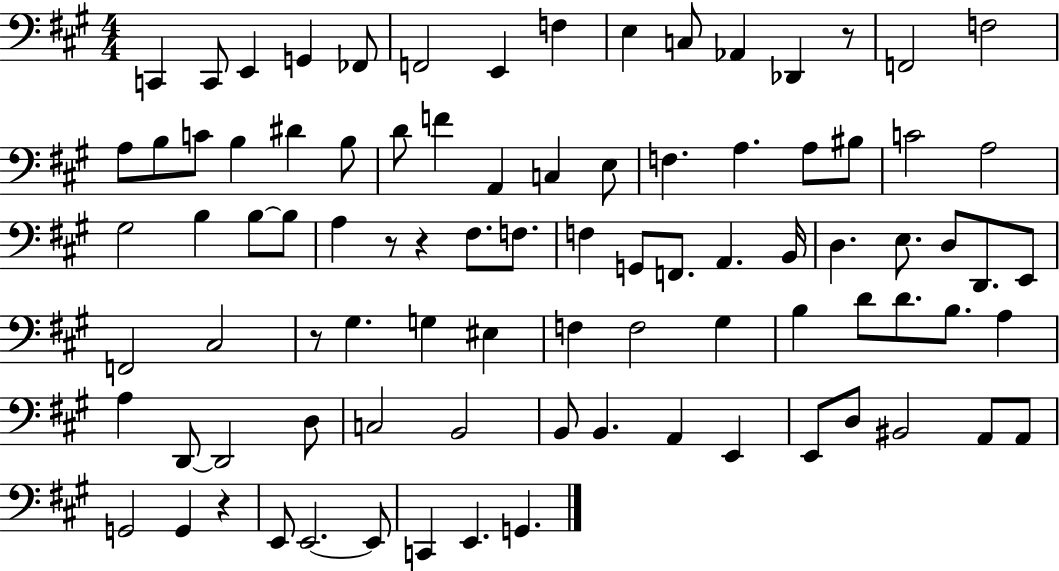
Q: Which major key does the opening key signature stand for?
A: A major